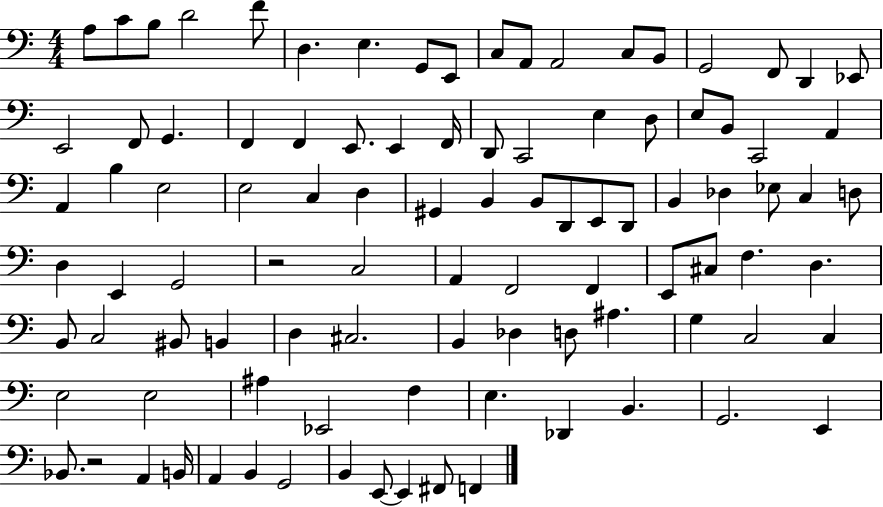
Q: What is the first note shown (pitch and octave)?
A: A3